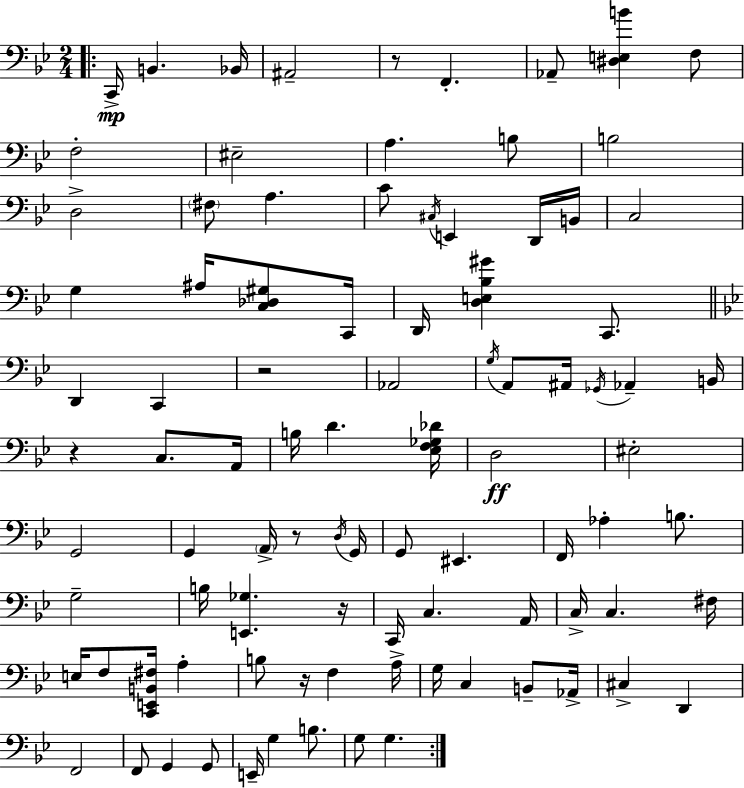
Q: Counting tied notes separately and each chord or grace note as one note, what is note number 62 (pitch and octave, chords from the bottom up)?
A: C3